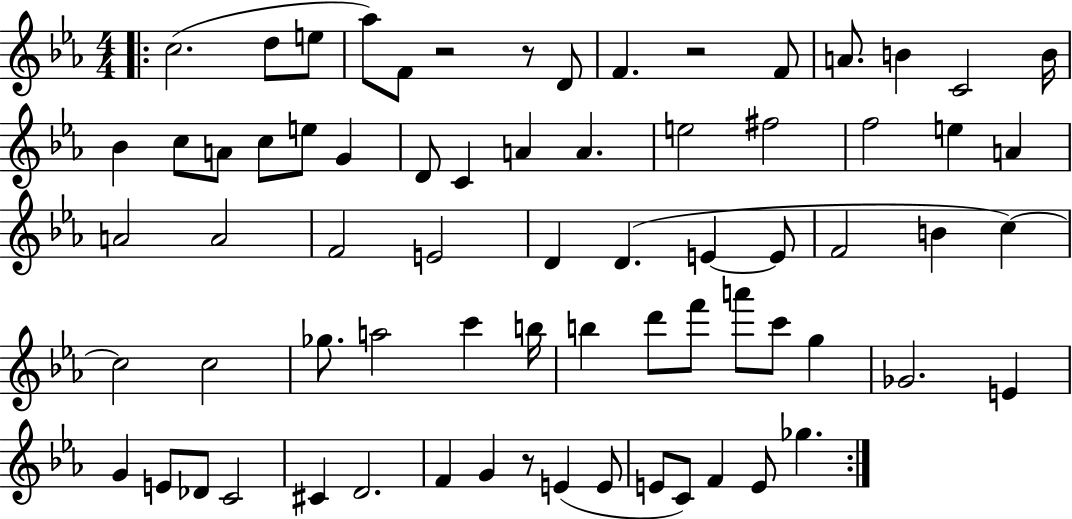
C5/h. D5/e E5/e Ab5/e F4/e R/h R/e D4/e F4/q. R/h F4/e A4/e. B4/q C4/h B4/s Bb4/q C5/e A4/e C5/e E5/e G4/q D4/e C4/q A4/q A4/q. E5/h F#5/h F5/h E5/q A4/q A4/h A4/h F4/h E4/h D4/q D4/q. E4/q E4/e F4/h B4/q C5/q C5/h C5/h Gb5/e. A5/h C6/q B5/s B5/q D6/e F6/e A6/e C6/e G5/q Gb4/h. E4/q G4/q E4/e Db4/e C4/h C#4/q D4/h. F4/q G4/q R/e E4/q E4/e E4/e C4/e F4/q E4/e Gb5/q.